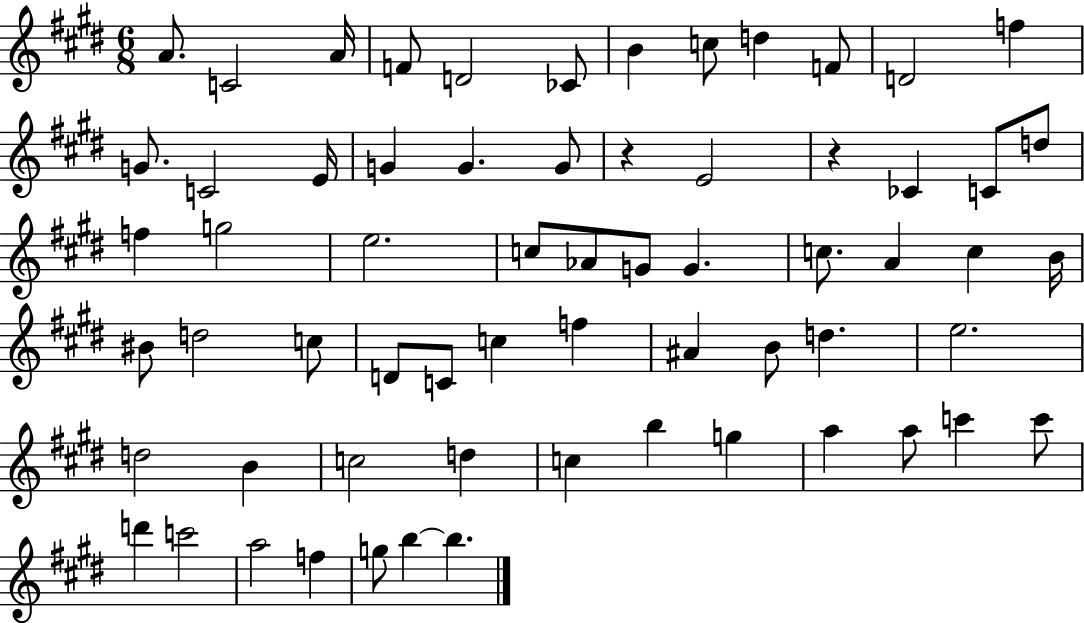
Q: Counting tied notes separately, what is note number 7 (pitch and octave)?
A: B4